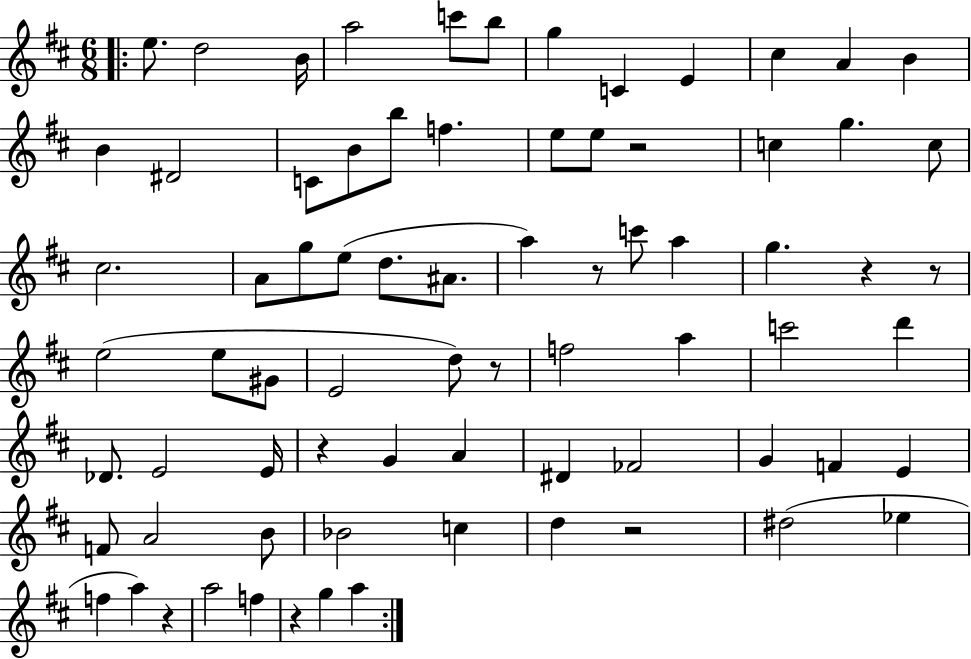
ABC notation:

X:1
T:
M:6/8
L:1/8
K:D
|: e3/2 d4 B/2 | a4 =c' b | g2 =C2 E2 | c2 A2 B2 |
B2 ^D4 | =C B b =f3 | e e z4 | =c2 g3 =c |
c6 | A g (e d3/2 ^A3/2 | a2) z =c' a2 | g3 z2 z |
(e4 e ^G | E4 d) z | =f4 a2 | =c'4 d'2 |
_D3/2 E4 E/2 | z2 G2 A2 | ^D2 _F4 | G2 =F2 E2 |
=F A4 B | _B4 =c2 | d2 z4 | (^d4 _e2 |
=f2 a2) z2 | a4 =f2 | z2 g2 a2 :|